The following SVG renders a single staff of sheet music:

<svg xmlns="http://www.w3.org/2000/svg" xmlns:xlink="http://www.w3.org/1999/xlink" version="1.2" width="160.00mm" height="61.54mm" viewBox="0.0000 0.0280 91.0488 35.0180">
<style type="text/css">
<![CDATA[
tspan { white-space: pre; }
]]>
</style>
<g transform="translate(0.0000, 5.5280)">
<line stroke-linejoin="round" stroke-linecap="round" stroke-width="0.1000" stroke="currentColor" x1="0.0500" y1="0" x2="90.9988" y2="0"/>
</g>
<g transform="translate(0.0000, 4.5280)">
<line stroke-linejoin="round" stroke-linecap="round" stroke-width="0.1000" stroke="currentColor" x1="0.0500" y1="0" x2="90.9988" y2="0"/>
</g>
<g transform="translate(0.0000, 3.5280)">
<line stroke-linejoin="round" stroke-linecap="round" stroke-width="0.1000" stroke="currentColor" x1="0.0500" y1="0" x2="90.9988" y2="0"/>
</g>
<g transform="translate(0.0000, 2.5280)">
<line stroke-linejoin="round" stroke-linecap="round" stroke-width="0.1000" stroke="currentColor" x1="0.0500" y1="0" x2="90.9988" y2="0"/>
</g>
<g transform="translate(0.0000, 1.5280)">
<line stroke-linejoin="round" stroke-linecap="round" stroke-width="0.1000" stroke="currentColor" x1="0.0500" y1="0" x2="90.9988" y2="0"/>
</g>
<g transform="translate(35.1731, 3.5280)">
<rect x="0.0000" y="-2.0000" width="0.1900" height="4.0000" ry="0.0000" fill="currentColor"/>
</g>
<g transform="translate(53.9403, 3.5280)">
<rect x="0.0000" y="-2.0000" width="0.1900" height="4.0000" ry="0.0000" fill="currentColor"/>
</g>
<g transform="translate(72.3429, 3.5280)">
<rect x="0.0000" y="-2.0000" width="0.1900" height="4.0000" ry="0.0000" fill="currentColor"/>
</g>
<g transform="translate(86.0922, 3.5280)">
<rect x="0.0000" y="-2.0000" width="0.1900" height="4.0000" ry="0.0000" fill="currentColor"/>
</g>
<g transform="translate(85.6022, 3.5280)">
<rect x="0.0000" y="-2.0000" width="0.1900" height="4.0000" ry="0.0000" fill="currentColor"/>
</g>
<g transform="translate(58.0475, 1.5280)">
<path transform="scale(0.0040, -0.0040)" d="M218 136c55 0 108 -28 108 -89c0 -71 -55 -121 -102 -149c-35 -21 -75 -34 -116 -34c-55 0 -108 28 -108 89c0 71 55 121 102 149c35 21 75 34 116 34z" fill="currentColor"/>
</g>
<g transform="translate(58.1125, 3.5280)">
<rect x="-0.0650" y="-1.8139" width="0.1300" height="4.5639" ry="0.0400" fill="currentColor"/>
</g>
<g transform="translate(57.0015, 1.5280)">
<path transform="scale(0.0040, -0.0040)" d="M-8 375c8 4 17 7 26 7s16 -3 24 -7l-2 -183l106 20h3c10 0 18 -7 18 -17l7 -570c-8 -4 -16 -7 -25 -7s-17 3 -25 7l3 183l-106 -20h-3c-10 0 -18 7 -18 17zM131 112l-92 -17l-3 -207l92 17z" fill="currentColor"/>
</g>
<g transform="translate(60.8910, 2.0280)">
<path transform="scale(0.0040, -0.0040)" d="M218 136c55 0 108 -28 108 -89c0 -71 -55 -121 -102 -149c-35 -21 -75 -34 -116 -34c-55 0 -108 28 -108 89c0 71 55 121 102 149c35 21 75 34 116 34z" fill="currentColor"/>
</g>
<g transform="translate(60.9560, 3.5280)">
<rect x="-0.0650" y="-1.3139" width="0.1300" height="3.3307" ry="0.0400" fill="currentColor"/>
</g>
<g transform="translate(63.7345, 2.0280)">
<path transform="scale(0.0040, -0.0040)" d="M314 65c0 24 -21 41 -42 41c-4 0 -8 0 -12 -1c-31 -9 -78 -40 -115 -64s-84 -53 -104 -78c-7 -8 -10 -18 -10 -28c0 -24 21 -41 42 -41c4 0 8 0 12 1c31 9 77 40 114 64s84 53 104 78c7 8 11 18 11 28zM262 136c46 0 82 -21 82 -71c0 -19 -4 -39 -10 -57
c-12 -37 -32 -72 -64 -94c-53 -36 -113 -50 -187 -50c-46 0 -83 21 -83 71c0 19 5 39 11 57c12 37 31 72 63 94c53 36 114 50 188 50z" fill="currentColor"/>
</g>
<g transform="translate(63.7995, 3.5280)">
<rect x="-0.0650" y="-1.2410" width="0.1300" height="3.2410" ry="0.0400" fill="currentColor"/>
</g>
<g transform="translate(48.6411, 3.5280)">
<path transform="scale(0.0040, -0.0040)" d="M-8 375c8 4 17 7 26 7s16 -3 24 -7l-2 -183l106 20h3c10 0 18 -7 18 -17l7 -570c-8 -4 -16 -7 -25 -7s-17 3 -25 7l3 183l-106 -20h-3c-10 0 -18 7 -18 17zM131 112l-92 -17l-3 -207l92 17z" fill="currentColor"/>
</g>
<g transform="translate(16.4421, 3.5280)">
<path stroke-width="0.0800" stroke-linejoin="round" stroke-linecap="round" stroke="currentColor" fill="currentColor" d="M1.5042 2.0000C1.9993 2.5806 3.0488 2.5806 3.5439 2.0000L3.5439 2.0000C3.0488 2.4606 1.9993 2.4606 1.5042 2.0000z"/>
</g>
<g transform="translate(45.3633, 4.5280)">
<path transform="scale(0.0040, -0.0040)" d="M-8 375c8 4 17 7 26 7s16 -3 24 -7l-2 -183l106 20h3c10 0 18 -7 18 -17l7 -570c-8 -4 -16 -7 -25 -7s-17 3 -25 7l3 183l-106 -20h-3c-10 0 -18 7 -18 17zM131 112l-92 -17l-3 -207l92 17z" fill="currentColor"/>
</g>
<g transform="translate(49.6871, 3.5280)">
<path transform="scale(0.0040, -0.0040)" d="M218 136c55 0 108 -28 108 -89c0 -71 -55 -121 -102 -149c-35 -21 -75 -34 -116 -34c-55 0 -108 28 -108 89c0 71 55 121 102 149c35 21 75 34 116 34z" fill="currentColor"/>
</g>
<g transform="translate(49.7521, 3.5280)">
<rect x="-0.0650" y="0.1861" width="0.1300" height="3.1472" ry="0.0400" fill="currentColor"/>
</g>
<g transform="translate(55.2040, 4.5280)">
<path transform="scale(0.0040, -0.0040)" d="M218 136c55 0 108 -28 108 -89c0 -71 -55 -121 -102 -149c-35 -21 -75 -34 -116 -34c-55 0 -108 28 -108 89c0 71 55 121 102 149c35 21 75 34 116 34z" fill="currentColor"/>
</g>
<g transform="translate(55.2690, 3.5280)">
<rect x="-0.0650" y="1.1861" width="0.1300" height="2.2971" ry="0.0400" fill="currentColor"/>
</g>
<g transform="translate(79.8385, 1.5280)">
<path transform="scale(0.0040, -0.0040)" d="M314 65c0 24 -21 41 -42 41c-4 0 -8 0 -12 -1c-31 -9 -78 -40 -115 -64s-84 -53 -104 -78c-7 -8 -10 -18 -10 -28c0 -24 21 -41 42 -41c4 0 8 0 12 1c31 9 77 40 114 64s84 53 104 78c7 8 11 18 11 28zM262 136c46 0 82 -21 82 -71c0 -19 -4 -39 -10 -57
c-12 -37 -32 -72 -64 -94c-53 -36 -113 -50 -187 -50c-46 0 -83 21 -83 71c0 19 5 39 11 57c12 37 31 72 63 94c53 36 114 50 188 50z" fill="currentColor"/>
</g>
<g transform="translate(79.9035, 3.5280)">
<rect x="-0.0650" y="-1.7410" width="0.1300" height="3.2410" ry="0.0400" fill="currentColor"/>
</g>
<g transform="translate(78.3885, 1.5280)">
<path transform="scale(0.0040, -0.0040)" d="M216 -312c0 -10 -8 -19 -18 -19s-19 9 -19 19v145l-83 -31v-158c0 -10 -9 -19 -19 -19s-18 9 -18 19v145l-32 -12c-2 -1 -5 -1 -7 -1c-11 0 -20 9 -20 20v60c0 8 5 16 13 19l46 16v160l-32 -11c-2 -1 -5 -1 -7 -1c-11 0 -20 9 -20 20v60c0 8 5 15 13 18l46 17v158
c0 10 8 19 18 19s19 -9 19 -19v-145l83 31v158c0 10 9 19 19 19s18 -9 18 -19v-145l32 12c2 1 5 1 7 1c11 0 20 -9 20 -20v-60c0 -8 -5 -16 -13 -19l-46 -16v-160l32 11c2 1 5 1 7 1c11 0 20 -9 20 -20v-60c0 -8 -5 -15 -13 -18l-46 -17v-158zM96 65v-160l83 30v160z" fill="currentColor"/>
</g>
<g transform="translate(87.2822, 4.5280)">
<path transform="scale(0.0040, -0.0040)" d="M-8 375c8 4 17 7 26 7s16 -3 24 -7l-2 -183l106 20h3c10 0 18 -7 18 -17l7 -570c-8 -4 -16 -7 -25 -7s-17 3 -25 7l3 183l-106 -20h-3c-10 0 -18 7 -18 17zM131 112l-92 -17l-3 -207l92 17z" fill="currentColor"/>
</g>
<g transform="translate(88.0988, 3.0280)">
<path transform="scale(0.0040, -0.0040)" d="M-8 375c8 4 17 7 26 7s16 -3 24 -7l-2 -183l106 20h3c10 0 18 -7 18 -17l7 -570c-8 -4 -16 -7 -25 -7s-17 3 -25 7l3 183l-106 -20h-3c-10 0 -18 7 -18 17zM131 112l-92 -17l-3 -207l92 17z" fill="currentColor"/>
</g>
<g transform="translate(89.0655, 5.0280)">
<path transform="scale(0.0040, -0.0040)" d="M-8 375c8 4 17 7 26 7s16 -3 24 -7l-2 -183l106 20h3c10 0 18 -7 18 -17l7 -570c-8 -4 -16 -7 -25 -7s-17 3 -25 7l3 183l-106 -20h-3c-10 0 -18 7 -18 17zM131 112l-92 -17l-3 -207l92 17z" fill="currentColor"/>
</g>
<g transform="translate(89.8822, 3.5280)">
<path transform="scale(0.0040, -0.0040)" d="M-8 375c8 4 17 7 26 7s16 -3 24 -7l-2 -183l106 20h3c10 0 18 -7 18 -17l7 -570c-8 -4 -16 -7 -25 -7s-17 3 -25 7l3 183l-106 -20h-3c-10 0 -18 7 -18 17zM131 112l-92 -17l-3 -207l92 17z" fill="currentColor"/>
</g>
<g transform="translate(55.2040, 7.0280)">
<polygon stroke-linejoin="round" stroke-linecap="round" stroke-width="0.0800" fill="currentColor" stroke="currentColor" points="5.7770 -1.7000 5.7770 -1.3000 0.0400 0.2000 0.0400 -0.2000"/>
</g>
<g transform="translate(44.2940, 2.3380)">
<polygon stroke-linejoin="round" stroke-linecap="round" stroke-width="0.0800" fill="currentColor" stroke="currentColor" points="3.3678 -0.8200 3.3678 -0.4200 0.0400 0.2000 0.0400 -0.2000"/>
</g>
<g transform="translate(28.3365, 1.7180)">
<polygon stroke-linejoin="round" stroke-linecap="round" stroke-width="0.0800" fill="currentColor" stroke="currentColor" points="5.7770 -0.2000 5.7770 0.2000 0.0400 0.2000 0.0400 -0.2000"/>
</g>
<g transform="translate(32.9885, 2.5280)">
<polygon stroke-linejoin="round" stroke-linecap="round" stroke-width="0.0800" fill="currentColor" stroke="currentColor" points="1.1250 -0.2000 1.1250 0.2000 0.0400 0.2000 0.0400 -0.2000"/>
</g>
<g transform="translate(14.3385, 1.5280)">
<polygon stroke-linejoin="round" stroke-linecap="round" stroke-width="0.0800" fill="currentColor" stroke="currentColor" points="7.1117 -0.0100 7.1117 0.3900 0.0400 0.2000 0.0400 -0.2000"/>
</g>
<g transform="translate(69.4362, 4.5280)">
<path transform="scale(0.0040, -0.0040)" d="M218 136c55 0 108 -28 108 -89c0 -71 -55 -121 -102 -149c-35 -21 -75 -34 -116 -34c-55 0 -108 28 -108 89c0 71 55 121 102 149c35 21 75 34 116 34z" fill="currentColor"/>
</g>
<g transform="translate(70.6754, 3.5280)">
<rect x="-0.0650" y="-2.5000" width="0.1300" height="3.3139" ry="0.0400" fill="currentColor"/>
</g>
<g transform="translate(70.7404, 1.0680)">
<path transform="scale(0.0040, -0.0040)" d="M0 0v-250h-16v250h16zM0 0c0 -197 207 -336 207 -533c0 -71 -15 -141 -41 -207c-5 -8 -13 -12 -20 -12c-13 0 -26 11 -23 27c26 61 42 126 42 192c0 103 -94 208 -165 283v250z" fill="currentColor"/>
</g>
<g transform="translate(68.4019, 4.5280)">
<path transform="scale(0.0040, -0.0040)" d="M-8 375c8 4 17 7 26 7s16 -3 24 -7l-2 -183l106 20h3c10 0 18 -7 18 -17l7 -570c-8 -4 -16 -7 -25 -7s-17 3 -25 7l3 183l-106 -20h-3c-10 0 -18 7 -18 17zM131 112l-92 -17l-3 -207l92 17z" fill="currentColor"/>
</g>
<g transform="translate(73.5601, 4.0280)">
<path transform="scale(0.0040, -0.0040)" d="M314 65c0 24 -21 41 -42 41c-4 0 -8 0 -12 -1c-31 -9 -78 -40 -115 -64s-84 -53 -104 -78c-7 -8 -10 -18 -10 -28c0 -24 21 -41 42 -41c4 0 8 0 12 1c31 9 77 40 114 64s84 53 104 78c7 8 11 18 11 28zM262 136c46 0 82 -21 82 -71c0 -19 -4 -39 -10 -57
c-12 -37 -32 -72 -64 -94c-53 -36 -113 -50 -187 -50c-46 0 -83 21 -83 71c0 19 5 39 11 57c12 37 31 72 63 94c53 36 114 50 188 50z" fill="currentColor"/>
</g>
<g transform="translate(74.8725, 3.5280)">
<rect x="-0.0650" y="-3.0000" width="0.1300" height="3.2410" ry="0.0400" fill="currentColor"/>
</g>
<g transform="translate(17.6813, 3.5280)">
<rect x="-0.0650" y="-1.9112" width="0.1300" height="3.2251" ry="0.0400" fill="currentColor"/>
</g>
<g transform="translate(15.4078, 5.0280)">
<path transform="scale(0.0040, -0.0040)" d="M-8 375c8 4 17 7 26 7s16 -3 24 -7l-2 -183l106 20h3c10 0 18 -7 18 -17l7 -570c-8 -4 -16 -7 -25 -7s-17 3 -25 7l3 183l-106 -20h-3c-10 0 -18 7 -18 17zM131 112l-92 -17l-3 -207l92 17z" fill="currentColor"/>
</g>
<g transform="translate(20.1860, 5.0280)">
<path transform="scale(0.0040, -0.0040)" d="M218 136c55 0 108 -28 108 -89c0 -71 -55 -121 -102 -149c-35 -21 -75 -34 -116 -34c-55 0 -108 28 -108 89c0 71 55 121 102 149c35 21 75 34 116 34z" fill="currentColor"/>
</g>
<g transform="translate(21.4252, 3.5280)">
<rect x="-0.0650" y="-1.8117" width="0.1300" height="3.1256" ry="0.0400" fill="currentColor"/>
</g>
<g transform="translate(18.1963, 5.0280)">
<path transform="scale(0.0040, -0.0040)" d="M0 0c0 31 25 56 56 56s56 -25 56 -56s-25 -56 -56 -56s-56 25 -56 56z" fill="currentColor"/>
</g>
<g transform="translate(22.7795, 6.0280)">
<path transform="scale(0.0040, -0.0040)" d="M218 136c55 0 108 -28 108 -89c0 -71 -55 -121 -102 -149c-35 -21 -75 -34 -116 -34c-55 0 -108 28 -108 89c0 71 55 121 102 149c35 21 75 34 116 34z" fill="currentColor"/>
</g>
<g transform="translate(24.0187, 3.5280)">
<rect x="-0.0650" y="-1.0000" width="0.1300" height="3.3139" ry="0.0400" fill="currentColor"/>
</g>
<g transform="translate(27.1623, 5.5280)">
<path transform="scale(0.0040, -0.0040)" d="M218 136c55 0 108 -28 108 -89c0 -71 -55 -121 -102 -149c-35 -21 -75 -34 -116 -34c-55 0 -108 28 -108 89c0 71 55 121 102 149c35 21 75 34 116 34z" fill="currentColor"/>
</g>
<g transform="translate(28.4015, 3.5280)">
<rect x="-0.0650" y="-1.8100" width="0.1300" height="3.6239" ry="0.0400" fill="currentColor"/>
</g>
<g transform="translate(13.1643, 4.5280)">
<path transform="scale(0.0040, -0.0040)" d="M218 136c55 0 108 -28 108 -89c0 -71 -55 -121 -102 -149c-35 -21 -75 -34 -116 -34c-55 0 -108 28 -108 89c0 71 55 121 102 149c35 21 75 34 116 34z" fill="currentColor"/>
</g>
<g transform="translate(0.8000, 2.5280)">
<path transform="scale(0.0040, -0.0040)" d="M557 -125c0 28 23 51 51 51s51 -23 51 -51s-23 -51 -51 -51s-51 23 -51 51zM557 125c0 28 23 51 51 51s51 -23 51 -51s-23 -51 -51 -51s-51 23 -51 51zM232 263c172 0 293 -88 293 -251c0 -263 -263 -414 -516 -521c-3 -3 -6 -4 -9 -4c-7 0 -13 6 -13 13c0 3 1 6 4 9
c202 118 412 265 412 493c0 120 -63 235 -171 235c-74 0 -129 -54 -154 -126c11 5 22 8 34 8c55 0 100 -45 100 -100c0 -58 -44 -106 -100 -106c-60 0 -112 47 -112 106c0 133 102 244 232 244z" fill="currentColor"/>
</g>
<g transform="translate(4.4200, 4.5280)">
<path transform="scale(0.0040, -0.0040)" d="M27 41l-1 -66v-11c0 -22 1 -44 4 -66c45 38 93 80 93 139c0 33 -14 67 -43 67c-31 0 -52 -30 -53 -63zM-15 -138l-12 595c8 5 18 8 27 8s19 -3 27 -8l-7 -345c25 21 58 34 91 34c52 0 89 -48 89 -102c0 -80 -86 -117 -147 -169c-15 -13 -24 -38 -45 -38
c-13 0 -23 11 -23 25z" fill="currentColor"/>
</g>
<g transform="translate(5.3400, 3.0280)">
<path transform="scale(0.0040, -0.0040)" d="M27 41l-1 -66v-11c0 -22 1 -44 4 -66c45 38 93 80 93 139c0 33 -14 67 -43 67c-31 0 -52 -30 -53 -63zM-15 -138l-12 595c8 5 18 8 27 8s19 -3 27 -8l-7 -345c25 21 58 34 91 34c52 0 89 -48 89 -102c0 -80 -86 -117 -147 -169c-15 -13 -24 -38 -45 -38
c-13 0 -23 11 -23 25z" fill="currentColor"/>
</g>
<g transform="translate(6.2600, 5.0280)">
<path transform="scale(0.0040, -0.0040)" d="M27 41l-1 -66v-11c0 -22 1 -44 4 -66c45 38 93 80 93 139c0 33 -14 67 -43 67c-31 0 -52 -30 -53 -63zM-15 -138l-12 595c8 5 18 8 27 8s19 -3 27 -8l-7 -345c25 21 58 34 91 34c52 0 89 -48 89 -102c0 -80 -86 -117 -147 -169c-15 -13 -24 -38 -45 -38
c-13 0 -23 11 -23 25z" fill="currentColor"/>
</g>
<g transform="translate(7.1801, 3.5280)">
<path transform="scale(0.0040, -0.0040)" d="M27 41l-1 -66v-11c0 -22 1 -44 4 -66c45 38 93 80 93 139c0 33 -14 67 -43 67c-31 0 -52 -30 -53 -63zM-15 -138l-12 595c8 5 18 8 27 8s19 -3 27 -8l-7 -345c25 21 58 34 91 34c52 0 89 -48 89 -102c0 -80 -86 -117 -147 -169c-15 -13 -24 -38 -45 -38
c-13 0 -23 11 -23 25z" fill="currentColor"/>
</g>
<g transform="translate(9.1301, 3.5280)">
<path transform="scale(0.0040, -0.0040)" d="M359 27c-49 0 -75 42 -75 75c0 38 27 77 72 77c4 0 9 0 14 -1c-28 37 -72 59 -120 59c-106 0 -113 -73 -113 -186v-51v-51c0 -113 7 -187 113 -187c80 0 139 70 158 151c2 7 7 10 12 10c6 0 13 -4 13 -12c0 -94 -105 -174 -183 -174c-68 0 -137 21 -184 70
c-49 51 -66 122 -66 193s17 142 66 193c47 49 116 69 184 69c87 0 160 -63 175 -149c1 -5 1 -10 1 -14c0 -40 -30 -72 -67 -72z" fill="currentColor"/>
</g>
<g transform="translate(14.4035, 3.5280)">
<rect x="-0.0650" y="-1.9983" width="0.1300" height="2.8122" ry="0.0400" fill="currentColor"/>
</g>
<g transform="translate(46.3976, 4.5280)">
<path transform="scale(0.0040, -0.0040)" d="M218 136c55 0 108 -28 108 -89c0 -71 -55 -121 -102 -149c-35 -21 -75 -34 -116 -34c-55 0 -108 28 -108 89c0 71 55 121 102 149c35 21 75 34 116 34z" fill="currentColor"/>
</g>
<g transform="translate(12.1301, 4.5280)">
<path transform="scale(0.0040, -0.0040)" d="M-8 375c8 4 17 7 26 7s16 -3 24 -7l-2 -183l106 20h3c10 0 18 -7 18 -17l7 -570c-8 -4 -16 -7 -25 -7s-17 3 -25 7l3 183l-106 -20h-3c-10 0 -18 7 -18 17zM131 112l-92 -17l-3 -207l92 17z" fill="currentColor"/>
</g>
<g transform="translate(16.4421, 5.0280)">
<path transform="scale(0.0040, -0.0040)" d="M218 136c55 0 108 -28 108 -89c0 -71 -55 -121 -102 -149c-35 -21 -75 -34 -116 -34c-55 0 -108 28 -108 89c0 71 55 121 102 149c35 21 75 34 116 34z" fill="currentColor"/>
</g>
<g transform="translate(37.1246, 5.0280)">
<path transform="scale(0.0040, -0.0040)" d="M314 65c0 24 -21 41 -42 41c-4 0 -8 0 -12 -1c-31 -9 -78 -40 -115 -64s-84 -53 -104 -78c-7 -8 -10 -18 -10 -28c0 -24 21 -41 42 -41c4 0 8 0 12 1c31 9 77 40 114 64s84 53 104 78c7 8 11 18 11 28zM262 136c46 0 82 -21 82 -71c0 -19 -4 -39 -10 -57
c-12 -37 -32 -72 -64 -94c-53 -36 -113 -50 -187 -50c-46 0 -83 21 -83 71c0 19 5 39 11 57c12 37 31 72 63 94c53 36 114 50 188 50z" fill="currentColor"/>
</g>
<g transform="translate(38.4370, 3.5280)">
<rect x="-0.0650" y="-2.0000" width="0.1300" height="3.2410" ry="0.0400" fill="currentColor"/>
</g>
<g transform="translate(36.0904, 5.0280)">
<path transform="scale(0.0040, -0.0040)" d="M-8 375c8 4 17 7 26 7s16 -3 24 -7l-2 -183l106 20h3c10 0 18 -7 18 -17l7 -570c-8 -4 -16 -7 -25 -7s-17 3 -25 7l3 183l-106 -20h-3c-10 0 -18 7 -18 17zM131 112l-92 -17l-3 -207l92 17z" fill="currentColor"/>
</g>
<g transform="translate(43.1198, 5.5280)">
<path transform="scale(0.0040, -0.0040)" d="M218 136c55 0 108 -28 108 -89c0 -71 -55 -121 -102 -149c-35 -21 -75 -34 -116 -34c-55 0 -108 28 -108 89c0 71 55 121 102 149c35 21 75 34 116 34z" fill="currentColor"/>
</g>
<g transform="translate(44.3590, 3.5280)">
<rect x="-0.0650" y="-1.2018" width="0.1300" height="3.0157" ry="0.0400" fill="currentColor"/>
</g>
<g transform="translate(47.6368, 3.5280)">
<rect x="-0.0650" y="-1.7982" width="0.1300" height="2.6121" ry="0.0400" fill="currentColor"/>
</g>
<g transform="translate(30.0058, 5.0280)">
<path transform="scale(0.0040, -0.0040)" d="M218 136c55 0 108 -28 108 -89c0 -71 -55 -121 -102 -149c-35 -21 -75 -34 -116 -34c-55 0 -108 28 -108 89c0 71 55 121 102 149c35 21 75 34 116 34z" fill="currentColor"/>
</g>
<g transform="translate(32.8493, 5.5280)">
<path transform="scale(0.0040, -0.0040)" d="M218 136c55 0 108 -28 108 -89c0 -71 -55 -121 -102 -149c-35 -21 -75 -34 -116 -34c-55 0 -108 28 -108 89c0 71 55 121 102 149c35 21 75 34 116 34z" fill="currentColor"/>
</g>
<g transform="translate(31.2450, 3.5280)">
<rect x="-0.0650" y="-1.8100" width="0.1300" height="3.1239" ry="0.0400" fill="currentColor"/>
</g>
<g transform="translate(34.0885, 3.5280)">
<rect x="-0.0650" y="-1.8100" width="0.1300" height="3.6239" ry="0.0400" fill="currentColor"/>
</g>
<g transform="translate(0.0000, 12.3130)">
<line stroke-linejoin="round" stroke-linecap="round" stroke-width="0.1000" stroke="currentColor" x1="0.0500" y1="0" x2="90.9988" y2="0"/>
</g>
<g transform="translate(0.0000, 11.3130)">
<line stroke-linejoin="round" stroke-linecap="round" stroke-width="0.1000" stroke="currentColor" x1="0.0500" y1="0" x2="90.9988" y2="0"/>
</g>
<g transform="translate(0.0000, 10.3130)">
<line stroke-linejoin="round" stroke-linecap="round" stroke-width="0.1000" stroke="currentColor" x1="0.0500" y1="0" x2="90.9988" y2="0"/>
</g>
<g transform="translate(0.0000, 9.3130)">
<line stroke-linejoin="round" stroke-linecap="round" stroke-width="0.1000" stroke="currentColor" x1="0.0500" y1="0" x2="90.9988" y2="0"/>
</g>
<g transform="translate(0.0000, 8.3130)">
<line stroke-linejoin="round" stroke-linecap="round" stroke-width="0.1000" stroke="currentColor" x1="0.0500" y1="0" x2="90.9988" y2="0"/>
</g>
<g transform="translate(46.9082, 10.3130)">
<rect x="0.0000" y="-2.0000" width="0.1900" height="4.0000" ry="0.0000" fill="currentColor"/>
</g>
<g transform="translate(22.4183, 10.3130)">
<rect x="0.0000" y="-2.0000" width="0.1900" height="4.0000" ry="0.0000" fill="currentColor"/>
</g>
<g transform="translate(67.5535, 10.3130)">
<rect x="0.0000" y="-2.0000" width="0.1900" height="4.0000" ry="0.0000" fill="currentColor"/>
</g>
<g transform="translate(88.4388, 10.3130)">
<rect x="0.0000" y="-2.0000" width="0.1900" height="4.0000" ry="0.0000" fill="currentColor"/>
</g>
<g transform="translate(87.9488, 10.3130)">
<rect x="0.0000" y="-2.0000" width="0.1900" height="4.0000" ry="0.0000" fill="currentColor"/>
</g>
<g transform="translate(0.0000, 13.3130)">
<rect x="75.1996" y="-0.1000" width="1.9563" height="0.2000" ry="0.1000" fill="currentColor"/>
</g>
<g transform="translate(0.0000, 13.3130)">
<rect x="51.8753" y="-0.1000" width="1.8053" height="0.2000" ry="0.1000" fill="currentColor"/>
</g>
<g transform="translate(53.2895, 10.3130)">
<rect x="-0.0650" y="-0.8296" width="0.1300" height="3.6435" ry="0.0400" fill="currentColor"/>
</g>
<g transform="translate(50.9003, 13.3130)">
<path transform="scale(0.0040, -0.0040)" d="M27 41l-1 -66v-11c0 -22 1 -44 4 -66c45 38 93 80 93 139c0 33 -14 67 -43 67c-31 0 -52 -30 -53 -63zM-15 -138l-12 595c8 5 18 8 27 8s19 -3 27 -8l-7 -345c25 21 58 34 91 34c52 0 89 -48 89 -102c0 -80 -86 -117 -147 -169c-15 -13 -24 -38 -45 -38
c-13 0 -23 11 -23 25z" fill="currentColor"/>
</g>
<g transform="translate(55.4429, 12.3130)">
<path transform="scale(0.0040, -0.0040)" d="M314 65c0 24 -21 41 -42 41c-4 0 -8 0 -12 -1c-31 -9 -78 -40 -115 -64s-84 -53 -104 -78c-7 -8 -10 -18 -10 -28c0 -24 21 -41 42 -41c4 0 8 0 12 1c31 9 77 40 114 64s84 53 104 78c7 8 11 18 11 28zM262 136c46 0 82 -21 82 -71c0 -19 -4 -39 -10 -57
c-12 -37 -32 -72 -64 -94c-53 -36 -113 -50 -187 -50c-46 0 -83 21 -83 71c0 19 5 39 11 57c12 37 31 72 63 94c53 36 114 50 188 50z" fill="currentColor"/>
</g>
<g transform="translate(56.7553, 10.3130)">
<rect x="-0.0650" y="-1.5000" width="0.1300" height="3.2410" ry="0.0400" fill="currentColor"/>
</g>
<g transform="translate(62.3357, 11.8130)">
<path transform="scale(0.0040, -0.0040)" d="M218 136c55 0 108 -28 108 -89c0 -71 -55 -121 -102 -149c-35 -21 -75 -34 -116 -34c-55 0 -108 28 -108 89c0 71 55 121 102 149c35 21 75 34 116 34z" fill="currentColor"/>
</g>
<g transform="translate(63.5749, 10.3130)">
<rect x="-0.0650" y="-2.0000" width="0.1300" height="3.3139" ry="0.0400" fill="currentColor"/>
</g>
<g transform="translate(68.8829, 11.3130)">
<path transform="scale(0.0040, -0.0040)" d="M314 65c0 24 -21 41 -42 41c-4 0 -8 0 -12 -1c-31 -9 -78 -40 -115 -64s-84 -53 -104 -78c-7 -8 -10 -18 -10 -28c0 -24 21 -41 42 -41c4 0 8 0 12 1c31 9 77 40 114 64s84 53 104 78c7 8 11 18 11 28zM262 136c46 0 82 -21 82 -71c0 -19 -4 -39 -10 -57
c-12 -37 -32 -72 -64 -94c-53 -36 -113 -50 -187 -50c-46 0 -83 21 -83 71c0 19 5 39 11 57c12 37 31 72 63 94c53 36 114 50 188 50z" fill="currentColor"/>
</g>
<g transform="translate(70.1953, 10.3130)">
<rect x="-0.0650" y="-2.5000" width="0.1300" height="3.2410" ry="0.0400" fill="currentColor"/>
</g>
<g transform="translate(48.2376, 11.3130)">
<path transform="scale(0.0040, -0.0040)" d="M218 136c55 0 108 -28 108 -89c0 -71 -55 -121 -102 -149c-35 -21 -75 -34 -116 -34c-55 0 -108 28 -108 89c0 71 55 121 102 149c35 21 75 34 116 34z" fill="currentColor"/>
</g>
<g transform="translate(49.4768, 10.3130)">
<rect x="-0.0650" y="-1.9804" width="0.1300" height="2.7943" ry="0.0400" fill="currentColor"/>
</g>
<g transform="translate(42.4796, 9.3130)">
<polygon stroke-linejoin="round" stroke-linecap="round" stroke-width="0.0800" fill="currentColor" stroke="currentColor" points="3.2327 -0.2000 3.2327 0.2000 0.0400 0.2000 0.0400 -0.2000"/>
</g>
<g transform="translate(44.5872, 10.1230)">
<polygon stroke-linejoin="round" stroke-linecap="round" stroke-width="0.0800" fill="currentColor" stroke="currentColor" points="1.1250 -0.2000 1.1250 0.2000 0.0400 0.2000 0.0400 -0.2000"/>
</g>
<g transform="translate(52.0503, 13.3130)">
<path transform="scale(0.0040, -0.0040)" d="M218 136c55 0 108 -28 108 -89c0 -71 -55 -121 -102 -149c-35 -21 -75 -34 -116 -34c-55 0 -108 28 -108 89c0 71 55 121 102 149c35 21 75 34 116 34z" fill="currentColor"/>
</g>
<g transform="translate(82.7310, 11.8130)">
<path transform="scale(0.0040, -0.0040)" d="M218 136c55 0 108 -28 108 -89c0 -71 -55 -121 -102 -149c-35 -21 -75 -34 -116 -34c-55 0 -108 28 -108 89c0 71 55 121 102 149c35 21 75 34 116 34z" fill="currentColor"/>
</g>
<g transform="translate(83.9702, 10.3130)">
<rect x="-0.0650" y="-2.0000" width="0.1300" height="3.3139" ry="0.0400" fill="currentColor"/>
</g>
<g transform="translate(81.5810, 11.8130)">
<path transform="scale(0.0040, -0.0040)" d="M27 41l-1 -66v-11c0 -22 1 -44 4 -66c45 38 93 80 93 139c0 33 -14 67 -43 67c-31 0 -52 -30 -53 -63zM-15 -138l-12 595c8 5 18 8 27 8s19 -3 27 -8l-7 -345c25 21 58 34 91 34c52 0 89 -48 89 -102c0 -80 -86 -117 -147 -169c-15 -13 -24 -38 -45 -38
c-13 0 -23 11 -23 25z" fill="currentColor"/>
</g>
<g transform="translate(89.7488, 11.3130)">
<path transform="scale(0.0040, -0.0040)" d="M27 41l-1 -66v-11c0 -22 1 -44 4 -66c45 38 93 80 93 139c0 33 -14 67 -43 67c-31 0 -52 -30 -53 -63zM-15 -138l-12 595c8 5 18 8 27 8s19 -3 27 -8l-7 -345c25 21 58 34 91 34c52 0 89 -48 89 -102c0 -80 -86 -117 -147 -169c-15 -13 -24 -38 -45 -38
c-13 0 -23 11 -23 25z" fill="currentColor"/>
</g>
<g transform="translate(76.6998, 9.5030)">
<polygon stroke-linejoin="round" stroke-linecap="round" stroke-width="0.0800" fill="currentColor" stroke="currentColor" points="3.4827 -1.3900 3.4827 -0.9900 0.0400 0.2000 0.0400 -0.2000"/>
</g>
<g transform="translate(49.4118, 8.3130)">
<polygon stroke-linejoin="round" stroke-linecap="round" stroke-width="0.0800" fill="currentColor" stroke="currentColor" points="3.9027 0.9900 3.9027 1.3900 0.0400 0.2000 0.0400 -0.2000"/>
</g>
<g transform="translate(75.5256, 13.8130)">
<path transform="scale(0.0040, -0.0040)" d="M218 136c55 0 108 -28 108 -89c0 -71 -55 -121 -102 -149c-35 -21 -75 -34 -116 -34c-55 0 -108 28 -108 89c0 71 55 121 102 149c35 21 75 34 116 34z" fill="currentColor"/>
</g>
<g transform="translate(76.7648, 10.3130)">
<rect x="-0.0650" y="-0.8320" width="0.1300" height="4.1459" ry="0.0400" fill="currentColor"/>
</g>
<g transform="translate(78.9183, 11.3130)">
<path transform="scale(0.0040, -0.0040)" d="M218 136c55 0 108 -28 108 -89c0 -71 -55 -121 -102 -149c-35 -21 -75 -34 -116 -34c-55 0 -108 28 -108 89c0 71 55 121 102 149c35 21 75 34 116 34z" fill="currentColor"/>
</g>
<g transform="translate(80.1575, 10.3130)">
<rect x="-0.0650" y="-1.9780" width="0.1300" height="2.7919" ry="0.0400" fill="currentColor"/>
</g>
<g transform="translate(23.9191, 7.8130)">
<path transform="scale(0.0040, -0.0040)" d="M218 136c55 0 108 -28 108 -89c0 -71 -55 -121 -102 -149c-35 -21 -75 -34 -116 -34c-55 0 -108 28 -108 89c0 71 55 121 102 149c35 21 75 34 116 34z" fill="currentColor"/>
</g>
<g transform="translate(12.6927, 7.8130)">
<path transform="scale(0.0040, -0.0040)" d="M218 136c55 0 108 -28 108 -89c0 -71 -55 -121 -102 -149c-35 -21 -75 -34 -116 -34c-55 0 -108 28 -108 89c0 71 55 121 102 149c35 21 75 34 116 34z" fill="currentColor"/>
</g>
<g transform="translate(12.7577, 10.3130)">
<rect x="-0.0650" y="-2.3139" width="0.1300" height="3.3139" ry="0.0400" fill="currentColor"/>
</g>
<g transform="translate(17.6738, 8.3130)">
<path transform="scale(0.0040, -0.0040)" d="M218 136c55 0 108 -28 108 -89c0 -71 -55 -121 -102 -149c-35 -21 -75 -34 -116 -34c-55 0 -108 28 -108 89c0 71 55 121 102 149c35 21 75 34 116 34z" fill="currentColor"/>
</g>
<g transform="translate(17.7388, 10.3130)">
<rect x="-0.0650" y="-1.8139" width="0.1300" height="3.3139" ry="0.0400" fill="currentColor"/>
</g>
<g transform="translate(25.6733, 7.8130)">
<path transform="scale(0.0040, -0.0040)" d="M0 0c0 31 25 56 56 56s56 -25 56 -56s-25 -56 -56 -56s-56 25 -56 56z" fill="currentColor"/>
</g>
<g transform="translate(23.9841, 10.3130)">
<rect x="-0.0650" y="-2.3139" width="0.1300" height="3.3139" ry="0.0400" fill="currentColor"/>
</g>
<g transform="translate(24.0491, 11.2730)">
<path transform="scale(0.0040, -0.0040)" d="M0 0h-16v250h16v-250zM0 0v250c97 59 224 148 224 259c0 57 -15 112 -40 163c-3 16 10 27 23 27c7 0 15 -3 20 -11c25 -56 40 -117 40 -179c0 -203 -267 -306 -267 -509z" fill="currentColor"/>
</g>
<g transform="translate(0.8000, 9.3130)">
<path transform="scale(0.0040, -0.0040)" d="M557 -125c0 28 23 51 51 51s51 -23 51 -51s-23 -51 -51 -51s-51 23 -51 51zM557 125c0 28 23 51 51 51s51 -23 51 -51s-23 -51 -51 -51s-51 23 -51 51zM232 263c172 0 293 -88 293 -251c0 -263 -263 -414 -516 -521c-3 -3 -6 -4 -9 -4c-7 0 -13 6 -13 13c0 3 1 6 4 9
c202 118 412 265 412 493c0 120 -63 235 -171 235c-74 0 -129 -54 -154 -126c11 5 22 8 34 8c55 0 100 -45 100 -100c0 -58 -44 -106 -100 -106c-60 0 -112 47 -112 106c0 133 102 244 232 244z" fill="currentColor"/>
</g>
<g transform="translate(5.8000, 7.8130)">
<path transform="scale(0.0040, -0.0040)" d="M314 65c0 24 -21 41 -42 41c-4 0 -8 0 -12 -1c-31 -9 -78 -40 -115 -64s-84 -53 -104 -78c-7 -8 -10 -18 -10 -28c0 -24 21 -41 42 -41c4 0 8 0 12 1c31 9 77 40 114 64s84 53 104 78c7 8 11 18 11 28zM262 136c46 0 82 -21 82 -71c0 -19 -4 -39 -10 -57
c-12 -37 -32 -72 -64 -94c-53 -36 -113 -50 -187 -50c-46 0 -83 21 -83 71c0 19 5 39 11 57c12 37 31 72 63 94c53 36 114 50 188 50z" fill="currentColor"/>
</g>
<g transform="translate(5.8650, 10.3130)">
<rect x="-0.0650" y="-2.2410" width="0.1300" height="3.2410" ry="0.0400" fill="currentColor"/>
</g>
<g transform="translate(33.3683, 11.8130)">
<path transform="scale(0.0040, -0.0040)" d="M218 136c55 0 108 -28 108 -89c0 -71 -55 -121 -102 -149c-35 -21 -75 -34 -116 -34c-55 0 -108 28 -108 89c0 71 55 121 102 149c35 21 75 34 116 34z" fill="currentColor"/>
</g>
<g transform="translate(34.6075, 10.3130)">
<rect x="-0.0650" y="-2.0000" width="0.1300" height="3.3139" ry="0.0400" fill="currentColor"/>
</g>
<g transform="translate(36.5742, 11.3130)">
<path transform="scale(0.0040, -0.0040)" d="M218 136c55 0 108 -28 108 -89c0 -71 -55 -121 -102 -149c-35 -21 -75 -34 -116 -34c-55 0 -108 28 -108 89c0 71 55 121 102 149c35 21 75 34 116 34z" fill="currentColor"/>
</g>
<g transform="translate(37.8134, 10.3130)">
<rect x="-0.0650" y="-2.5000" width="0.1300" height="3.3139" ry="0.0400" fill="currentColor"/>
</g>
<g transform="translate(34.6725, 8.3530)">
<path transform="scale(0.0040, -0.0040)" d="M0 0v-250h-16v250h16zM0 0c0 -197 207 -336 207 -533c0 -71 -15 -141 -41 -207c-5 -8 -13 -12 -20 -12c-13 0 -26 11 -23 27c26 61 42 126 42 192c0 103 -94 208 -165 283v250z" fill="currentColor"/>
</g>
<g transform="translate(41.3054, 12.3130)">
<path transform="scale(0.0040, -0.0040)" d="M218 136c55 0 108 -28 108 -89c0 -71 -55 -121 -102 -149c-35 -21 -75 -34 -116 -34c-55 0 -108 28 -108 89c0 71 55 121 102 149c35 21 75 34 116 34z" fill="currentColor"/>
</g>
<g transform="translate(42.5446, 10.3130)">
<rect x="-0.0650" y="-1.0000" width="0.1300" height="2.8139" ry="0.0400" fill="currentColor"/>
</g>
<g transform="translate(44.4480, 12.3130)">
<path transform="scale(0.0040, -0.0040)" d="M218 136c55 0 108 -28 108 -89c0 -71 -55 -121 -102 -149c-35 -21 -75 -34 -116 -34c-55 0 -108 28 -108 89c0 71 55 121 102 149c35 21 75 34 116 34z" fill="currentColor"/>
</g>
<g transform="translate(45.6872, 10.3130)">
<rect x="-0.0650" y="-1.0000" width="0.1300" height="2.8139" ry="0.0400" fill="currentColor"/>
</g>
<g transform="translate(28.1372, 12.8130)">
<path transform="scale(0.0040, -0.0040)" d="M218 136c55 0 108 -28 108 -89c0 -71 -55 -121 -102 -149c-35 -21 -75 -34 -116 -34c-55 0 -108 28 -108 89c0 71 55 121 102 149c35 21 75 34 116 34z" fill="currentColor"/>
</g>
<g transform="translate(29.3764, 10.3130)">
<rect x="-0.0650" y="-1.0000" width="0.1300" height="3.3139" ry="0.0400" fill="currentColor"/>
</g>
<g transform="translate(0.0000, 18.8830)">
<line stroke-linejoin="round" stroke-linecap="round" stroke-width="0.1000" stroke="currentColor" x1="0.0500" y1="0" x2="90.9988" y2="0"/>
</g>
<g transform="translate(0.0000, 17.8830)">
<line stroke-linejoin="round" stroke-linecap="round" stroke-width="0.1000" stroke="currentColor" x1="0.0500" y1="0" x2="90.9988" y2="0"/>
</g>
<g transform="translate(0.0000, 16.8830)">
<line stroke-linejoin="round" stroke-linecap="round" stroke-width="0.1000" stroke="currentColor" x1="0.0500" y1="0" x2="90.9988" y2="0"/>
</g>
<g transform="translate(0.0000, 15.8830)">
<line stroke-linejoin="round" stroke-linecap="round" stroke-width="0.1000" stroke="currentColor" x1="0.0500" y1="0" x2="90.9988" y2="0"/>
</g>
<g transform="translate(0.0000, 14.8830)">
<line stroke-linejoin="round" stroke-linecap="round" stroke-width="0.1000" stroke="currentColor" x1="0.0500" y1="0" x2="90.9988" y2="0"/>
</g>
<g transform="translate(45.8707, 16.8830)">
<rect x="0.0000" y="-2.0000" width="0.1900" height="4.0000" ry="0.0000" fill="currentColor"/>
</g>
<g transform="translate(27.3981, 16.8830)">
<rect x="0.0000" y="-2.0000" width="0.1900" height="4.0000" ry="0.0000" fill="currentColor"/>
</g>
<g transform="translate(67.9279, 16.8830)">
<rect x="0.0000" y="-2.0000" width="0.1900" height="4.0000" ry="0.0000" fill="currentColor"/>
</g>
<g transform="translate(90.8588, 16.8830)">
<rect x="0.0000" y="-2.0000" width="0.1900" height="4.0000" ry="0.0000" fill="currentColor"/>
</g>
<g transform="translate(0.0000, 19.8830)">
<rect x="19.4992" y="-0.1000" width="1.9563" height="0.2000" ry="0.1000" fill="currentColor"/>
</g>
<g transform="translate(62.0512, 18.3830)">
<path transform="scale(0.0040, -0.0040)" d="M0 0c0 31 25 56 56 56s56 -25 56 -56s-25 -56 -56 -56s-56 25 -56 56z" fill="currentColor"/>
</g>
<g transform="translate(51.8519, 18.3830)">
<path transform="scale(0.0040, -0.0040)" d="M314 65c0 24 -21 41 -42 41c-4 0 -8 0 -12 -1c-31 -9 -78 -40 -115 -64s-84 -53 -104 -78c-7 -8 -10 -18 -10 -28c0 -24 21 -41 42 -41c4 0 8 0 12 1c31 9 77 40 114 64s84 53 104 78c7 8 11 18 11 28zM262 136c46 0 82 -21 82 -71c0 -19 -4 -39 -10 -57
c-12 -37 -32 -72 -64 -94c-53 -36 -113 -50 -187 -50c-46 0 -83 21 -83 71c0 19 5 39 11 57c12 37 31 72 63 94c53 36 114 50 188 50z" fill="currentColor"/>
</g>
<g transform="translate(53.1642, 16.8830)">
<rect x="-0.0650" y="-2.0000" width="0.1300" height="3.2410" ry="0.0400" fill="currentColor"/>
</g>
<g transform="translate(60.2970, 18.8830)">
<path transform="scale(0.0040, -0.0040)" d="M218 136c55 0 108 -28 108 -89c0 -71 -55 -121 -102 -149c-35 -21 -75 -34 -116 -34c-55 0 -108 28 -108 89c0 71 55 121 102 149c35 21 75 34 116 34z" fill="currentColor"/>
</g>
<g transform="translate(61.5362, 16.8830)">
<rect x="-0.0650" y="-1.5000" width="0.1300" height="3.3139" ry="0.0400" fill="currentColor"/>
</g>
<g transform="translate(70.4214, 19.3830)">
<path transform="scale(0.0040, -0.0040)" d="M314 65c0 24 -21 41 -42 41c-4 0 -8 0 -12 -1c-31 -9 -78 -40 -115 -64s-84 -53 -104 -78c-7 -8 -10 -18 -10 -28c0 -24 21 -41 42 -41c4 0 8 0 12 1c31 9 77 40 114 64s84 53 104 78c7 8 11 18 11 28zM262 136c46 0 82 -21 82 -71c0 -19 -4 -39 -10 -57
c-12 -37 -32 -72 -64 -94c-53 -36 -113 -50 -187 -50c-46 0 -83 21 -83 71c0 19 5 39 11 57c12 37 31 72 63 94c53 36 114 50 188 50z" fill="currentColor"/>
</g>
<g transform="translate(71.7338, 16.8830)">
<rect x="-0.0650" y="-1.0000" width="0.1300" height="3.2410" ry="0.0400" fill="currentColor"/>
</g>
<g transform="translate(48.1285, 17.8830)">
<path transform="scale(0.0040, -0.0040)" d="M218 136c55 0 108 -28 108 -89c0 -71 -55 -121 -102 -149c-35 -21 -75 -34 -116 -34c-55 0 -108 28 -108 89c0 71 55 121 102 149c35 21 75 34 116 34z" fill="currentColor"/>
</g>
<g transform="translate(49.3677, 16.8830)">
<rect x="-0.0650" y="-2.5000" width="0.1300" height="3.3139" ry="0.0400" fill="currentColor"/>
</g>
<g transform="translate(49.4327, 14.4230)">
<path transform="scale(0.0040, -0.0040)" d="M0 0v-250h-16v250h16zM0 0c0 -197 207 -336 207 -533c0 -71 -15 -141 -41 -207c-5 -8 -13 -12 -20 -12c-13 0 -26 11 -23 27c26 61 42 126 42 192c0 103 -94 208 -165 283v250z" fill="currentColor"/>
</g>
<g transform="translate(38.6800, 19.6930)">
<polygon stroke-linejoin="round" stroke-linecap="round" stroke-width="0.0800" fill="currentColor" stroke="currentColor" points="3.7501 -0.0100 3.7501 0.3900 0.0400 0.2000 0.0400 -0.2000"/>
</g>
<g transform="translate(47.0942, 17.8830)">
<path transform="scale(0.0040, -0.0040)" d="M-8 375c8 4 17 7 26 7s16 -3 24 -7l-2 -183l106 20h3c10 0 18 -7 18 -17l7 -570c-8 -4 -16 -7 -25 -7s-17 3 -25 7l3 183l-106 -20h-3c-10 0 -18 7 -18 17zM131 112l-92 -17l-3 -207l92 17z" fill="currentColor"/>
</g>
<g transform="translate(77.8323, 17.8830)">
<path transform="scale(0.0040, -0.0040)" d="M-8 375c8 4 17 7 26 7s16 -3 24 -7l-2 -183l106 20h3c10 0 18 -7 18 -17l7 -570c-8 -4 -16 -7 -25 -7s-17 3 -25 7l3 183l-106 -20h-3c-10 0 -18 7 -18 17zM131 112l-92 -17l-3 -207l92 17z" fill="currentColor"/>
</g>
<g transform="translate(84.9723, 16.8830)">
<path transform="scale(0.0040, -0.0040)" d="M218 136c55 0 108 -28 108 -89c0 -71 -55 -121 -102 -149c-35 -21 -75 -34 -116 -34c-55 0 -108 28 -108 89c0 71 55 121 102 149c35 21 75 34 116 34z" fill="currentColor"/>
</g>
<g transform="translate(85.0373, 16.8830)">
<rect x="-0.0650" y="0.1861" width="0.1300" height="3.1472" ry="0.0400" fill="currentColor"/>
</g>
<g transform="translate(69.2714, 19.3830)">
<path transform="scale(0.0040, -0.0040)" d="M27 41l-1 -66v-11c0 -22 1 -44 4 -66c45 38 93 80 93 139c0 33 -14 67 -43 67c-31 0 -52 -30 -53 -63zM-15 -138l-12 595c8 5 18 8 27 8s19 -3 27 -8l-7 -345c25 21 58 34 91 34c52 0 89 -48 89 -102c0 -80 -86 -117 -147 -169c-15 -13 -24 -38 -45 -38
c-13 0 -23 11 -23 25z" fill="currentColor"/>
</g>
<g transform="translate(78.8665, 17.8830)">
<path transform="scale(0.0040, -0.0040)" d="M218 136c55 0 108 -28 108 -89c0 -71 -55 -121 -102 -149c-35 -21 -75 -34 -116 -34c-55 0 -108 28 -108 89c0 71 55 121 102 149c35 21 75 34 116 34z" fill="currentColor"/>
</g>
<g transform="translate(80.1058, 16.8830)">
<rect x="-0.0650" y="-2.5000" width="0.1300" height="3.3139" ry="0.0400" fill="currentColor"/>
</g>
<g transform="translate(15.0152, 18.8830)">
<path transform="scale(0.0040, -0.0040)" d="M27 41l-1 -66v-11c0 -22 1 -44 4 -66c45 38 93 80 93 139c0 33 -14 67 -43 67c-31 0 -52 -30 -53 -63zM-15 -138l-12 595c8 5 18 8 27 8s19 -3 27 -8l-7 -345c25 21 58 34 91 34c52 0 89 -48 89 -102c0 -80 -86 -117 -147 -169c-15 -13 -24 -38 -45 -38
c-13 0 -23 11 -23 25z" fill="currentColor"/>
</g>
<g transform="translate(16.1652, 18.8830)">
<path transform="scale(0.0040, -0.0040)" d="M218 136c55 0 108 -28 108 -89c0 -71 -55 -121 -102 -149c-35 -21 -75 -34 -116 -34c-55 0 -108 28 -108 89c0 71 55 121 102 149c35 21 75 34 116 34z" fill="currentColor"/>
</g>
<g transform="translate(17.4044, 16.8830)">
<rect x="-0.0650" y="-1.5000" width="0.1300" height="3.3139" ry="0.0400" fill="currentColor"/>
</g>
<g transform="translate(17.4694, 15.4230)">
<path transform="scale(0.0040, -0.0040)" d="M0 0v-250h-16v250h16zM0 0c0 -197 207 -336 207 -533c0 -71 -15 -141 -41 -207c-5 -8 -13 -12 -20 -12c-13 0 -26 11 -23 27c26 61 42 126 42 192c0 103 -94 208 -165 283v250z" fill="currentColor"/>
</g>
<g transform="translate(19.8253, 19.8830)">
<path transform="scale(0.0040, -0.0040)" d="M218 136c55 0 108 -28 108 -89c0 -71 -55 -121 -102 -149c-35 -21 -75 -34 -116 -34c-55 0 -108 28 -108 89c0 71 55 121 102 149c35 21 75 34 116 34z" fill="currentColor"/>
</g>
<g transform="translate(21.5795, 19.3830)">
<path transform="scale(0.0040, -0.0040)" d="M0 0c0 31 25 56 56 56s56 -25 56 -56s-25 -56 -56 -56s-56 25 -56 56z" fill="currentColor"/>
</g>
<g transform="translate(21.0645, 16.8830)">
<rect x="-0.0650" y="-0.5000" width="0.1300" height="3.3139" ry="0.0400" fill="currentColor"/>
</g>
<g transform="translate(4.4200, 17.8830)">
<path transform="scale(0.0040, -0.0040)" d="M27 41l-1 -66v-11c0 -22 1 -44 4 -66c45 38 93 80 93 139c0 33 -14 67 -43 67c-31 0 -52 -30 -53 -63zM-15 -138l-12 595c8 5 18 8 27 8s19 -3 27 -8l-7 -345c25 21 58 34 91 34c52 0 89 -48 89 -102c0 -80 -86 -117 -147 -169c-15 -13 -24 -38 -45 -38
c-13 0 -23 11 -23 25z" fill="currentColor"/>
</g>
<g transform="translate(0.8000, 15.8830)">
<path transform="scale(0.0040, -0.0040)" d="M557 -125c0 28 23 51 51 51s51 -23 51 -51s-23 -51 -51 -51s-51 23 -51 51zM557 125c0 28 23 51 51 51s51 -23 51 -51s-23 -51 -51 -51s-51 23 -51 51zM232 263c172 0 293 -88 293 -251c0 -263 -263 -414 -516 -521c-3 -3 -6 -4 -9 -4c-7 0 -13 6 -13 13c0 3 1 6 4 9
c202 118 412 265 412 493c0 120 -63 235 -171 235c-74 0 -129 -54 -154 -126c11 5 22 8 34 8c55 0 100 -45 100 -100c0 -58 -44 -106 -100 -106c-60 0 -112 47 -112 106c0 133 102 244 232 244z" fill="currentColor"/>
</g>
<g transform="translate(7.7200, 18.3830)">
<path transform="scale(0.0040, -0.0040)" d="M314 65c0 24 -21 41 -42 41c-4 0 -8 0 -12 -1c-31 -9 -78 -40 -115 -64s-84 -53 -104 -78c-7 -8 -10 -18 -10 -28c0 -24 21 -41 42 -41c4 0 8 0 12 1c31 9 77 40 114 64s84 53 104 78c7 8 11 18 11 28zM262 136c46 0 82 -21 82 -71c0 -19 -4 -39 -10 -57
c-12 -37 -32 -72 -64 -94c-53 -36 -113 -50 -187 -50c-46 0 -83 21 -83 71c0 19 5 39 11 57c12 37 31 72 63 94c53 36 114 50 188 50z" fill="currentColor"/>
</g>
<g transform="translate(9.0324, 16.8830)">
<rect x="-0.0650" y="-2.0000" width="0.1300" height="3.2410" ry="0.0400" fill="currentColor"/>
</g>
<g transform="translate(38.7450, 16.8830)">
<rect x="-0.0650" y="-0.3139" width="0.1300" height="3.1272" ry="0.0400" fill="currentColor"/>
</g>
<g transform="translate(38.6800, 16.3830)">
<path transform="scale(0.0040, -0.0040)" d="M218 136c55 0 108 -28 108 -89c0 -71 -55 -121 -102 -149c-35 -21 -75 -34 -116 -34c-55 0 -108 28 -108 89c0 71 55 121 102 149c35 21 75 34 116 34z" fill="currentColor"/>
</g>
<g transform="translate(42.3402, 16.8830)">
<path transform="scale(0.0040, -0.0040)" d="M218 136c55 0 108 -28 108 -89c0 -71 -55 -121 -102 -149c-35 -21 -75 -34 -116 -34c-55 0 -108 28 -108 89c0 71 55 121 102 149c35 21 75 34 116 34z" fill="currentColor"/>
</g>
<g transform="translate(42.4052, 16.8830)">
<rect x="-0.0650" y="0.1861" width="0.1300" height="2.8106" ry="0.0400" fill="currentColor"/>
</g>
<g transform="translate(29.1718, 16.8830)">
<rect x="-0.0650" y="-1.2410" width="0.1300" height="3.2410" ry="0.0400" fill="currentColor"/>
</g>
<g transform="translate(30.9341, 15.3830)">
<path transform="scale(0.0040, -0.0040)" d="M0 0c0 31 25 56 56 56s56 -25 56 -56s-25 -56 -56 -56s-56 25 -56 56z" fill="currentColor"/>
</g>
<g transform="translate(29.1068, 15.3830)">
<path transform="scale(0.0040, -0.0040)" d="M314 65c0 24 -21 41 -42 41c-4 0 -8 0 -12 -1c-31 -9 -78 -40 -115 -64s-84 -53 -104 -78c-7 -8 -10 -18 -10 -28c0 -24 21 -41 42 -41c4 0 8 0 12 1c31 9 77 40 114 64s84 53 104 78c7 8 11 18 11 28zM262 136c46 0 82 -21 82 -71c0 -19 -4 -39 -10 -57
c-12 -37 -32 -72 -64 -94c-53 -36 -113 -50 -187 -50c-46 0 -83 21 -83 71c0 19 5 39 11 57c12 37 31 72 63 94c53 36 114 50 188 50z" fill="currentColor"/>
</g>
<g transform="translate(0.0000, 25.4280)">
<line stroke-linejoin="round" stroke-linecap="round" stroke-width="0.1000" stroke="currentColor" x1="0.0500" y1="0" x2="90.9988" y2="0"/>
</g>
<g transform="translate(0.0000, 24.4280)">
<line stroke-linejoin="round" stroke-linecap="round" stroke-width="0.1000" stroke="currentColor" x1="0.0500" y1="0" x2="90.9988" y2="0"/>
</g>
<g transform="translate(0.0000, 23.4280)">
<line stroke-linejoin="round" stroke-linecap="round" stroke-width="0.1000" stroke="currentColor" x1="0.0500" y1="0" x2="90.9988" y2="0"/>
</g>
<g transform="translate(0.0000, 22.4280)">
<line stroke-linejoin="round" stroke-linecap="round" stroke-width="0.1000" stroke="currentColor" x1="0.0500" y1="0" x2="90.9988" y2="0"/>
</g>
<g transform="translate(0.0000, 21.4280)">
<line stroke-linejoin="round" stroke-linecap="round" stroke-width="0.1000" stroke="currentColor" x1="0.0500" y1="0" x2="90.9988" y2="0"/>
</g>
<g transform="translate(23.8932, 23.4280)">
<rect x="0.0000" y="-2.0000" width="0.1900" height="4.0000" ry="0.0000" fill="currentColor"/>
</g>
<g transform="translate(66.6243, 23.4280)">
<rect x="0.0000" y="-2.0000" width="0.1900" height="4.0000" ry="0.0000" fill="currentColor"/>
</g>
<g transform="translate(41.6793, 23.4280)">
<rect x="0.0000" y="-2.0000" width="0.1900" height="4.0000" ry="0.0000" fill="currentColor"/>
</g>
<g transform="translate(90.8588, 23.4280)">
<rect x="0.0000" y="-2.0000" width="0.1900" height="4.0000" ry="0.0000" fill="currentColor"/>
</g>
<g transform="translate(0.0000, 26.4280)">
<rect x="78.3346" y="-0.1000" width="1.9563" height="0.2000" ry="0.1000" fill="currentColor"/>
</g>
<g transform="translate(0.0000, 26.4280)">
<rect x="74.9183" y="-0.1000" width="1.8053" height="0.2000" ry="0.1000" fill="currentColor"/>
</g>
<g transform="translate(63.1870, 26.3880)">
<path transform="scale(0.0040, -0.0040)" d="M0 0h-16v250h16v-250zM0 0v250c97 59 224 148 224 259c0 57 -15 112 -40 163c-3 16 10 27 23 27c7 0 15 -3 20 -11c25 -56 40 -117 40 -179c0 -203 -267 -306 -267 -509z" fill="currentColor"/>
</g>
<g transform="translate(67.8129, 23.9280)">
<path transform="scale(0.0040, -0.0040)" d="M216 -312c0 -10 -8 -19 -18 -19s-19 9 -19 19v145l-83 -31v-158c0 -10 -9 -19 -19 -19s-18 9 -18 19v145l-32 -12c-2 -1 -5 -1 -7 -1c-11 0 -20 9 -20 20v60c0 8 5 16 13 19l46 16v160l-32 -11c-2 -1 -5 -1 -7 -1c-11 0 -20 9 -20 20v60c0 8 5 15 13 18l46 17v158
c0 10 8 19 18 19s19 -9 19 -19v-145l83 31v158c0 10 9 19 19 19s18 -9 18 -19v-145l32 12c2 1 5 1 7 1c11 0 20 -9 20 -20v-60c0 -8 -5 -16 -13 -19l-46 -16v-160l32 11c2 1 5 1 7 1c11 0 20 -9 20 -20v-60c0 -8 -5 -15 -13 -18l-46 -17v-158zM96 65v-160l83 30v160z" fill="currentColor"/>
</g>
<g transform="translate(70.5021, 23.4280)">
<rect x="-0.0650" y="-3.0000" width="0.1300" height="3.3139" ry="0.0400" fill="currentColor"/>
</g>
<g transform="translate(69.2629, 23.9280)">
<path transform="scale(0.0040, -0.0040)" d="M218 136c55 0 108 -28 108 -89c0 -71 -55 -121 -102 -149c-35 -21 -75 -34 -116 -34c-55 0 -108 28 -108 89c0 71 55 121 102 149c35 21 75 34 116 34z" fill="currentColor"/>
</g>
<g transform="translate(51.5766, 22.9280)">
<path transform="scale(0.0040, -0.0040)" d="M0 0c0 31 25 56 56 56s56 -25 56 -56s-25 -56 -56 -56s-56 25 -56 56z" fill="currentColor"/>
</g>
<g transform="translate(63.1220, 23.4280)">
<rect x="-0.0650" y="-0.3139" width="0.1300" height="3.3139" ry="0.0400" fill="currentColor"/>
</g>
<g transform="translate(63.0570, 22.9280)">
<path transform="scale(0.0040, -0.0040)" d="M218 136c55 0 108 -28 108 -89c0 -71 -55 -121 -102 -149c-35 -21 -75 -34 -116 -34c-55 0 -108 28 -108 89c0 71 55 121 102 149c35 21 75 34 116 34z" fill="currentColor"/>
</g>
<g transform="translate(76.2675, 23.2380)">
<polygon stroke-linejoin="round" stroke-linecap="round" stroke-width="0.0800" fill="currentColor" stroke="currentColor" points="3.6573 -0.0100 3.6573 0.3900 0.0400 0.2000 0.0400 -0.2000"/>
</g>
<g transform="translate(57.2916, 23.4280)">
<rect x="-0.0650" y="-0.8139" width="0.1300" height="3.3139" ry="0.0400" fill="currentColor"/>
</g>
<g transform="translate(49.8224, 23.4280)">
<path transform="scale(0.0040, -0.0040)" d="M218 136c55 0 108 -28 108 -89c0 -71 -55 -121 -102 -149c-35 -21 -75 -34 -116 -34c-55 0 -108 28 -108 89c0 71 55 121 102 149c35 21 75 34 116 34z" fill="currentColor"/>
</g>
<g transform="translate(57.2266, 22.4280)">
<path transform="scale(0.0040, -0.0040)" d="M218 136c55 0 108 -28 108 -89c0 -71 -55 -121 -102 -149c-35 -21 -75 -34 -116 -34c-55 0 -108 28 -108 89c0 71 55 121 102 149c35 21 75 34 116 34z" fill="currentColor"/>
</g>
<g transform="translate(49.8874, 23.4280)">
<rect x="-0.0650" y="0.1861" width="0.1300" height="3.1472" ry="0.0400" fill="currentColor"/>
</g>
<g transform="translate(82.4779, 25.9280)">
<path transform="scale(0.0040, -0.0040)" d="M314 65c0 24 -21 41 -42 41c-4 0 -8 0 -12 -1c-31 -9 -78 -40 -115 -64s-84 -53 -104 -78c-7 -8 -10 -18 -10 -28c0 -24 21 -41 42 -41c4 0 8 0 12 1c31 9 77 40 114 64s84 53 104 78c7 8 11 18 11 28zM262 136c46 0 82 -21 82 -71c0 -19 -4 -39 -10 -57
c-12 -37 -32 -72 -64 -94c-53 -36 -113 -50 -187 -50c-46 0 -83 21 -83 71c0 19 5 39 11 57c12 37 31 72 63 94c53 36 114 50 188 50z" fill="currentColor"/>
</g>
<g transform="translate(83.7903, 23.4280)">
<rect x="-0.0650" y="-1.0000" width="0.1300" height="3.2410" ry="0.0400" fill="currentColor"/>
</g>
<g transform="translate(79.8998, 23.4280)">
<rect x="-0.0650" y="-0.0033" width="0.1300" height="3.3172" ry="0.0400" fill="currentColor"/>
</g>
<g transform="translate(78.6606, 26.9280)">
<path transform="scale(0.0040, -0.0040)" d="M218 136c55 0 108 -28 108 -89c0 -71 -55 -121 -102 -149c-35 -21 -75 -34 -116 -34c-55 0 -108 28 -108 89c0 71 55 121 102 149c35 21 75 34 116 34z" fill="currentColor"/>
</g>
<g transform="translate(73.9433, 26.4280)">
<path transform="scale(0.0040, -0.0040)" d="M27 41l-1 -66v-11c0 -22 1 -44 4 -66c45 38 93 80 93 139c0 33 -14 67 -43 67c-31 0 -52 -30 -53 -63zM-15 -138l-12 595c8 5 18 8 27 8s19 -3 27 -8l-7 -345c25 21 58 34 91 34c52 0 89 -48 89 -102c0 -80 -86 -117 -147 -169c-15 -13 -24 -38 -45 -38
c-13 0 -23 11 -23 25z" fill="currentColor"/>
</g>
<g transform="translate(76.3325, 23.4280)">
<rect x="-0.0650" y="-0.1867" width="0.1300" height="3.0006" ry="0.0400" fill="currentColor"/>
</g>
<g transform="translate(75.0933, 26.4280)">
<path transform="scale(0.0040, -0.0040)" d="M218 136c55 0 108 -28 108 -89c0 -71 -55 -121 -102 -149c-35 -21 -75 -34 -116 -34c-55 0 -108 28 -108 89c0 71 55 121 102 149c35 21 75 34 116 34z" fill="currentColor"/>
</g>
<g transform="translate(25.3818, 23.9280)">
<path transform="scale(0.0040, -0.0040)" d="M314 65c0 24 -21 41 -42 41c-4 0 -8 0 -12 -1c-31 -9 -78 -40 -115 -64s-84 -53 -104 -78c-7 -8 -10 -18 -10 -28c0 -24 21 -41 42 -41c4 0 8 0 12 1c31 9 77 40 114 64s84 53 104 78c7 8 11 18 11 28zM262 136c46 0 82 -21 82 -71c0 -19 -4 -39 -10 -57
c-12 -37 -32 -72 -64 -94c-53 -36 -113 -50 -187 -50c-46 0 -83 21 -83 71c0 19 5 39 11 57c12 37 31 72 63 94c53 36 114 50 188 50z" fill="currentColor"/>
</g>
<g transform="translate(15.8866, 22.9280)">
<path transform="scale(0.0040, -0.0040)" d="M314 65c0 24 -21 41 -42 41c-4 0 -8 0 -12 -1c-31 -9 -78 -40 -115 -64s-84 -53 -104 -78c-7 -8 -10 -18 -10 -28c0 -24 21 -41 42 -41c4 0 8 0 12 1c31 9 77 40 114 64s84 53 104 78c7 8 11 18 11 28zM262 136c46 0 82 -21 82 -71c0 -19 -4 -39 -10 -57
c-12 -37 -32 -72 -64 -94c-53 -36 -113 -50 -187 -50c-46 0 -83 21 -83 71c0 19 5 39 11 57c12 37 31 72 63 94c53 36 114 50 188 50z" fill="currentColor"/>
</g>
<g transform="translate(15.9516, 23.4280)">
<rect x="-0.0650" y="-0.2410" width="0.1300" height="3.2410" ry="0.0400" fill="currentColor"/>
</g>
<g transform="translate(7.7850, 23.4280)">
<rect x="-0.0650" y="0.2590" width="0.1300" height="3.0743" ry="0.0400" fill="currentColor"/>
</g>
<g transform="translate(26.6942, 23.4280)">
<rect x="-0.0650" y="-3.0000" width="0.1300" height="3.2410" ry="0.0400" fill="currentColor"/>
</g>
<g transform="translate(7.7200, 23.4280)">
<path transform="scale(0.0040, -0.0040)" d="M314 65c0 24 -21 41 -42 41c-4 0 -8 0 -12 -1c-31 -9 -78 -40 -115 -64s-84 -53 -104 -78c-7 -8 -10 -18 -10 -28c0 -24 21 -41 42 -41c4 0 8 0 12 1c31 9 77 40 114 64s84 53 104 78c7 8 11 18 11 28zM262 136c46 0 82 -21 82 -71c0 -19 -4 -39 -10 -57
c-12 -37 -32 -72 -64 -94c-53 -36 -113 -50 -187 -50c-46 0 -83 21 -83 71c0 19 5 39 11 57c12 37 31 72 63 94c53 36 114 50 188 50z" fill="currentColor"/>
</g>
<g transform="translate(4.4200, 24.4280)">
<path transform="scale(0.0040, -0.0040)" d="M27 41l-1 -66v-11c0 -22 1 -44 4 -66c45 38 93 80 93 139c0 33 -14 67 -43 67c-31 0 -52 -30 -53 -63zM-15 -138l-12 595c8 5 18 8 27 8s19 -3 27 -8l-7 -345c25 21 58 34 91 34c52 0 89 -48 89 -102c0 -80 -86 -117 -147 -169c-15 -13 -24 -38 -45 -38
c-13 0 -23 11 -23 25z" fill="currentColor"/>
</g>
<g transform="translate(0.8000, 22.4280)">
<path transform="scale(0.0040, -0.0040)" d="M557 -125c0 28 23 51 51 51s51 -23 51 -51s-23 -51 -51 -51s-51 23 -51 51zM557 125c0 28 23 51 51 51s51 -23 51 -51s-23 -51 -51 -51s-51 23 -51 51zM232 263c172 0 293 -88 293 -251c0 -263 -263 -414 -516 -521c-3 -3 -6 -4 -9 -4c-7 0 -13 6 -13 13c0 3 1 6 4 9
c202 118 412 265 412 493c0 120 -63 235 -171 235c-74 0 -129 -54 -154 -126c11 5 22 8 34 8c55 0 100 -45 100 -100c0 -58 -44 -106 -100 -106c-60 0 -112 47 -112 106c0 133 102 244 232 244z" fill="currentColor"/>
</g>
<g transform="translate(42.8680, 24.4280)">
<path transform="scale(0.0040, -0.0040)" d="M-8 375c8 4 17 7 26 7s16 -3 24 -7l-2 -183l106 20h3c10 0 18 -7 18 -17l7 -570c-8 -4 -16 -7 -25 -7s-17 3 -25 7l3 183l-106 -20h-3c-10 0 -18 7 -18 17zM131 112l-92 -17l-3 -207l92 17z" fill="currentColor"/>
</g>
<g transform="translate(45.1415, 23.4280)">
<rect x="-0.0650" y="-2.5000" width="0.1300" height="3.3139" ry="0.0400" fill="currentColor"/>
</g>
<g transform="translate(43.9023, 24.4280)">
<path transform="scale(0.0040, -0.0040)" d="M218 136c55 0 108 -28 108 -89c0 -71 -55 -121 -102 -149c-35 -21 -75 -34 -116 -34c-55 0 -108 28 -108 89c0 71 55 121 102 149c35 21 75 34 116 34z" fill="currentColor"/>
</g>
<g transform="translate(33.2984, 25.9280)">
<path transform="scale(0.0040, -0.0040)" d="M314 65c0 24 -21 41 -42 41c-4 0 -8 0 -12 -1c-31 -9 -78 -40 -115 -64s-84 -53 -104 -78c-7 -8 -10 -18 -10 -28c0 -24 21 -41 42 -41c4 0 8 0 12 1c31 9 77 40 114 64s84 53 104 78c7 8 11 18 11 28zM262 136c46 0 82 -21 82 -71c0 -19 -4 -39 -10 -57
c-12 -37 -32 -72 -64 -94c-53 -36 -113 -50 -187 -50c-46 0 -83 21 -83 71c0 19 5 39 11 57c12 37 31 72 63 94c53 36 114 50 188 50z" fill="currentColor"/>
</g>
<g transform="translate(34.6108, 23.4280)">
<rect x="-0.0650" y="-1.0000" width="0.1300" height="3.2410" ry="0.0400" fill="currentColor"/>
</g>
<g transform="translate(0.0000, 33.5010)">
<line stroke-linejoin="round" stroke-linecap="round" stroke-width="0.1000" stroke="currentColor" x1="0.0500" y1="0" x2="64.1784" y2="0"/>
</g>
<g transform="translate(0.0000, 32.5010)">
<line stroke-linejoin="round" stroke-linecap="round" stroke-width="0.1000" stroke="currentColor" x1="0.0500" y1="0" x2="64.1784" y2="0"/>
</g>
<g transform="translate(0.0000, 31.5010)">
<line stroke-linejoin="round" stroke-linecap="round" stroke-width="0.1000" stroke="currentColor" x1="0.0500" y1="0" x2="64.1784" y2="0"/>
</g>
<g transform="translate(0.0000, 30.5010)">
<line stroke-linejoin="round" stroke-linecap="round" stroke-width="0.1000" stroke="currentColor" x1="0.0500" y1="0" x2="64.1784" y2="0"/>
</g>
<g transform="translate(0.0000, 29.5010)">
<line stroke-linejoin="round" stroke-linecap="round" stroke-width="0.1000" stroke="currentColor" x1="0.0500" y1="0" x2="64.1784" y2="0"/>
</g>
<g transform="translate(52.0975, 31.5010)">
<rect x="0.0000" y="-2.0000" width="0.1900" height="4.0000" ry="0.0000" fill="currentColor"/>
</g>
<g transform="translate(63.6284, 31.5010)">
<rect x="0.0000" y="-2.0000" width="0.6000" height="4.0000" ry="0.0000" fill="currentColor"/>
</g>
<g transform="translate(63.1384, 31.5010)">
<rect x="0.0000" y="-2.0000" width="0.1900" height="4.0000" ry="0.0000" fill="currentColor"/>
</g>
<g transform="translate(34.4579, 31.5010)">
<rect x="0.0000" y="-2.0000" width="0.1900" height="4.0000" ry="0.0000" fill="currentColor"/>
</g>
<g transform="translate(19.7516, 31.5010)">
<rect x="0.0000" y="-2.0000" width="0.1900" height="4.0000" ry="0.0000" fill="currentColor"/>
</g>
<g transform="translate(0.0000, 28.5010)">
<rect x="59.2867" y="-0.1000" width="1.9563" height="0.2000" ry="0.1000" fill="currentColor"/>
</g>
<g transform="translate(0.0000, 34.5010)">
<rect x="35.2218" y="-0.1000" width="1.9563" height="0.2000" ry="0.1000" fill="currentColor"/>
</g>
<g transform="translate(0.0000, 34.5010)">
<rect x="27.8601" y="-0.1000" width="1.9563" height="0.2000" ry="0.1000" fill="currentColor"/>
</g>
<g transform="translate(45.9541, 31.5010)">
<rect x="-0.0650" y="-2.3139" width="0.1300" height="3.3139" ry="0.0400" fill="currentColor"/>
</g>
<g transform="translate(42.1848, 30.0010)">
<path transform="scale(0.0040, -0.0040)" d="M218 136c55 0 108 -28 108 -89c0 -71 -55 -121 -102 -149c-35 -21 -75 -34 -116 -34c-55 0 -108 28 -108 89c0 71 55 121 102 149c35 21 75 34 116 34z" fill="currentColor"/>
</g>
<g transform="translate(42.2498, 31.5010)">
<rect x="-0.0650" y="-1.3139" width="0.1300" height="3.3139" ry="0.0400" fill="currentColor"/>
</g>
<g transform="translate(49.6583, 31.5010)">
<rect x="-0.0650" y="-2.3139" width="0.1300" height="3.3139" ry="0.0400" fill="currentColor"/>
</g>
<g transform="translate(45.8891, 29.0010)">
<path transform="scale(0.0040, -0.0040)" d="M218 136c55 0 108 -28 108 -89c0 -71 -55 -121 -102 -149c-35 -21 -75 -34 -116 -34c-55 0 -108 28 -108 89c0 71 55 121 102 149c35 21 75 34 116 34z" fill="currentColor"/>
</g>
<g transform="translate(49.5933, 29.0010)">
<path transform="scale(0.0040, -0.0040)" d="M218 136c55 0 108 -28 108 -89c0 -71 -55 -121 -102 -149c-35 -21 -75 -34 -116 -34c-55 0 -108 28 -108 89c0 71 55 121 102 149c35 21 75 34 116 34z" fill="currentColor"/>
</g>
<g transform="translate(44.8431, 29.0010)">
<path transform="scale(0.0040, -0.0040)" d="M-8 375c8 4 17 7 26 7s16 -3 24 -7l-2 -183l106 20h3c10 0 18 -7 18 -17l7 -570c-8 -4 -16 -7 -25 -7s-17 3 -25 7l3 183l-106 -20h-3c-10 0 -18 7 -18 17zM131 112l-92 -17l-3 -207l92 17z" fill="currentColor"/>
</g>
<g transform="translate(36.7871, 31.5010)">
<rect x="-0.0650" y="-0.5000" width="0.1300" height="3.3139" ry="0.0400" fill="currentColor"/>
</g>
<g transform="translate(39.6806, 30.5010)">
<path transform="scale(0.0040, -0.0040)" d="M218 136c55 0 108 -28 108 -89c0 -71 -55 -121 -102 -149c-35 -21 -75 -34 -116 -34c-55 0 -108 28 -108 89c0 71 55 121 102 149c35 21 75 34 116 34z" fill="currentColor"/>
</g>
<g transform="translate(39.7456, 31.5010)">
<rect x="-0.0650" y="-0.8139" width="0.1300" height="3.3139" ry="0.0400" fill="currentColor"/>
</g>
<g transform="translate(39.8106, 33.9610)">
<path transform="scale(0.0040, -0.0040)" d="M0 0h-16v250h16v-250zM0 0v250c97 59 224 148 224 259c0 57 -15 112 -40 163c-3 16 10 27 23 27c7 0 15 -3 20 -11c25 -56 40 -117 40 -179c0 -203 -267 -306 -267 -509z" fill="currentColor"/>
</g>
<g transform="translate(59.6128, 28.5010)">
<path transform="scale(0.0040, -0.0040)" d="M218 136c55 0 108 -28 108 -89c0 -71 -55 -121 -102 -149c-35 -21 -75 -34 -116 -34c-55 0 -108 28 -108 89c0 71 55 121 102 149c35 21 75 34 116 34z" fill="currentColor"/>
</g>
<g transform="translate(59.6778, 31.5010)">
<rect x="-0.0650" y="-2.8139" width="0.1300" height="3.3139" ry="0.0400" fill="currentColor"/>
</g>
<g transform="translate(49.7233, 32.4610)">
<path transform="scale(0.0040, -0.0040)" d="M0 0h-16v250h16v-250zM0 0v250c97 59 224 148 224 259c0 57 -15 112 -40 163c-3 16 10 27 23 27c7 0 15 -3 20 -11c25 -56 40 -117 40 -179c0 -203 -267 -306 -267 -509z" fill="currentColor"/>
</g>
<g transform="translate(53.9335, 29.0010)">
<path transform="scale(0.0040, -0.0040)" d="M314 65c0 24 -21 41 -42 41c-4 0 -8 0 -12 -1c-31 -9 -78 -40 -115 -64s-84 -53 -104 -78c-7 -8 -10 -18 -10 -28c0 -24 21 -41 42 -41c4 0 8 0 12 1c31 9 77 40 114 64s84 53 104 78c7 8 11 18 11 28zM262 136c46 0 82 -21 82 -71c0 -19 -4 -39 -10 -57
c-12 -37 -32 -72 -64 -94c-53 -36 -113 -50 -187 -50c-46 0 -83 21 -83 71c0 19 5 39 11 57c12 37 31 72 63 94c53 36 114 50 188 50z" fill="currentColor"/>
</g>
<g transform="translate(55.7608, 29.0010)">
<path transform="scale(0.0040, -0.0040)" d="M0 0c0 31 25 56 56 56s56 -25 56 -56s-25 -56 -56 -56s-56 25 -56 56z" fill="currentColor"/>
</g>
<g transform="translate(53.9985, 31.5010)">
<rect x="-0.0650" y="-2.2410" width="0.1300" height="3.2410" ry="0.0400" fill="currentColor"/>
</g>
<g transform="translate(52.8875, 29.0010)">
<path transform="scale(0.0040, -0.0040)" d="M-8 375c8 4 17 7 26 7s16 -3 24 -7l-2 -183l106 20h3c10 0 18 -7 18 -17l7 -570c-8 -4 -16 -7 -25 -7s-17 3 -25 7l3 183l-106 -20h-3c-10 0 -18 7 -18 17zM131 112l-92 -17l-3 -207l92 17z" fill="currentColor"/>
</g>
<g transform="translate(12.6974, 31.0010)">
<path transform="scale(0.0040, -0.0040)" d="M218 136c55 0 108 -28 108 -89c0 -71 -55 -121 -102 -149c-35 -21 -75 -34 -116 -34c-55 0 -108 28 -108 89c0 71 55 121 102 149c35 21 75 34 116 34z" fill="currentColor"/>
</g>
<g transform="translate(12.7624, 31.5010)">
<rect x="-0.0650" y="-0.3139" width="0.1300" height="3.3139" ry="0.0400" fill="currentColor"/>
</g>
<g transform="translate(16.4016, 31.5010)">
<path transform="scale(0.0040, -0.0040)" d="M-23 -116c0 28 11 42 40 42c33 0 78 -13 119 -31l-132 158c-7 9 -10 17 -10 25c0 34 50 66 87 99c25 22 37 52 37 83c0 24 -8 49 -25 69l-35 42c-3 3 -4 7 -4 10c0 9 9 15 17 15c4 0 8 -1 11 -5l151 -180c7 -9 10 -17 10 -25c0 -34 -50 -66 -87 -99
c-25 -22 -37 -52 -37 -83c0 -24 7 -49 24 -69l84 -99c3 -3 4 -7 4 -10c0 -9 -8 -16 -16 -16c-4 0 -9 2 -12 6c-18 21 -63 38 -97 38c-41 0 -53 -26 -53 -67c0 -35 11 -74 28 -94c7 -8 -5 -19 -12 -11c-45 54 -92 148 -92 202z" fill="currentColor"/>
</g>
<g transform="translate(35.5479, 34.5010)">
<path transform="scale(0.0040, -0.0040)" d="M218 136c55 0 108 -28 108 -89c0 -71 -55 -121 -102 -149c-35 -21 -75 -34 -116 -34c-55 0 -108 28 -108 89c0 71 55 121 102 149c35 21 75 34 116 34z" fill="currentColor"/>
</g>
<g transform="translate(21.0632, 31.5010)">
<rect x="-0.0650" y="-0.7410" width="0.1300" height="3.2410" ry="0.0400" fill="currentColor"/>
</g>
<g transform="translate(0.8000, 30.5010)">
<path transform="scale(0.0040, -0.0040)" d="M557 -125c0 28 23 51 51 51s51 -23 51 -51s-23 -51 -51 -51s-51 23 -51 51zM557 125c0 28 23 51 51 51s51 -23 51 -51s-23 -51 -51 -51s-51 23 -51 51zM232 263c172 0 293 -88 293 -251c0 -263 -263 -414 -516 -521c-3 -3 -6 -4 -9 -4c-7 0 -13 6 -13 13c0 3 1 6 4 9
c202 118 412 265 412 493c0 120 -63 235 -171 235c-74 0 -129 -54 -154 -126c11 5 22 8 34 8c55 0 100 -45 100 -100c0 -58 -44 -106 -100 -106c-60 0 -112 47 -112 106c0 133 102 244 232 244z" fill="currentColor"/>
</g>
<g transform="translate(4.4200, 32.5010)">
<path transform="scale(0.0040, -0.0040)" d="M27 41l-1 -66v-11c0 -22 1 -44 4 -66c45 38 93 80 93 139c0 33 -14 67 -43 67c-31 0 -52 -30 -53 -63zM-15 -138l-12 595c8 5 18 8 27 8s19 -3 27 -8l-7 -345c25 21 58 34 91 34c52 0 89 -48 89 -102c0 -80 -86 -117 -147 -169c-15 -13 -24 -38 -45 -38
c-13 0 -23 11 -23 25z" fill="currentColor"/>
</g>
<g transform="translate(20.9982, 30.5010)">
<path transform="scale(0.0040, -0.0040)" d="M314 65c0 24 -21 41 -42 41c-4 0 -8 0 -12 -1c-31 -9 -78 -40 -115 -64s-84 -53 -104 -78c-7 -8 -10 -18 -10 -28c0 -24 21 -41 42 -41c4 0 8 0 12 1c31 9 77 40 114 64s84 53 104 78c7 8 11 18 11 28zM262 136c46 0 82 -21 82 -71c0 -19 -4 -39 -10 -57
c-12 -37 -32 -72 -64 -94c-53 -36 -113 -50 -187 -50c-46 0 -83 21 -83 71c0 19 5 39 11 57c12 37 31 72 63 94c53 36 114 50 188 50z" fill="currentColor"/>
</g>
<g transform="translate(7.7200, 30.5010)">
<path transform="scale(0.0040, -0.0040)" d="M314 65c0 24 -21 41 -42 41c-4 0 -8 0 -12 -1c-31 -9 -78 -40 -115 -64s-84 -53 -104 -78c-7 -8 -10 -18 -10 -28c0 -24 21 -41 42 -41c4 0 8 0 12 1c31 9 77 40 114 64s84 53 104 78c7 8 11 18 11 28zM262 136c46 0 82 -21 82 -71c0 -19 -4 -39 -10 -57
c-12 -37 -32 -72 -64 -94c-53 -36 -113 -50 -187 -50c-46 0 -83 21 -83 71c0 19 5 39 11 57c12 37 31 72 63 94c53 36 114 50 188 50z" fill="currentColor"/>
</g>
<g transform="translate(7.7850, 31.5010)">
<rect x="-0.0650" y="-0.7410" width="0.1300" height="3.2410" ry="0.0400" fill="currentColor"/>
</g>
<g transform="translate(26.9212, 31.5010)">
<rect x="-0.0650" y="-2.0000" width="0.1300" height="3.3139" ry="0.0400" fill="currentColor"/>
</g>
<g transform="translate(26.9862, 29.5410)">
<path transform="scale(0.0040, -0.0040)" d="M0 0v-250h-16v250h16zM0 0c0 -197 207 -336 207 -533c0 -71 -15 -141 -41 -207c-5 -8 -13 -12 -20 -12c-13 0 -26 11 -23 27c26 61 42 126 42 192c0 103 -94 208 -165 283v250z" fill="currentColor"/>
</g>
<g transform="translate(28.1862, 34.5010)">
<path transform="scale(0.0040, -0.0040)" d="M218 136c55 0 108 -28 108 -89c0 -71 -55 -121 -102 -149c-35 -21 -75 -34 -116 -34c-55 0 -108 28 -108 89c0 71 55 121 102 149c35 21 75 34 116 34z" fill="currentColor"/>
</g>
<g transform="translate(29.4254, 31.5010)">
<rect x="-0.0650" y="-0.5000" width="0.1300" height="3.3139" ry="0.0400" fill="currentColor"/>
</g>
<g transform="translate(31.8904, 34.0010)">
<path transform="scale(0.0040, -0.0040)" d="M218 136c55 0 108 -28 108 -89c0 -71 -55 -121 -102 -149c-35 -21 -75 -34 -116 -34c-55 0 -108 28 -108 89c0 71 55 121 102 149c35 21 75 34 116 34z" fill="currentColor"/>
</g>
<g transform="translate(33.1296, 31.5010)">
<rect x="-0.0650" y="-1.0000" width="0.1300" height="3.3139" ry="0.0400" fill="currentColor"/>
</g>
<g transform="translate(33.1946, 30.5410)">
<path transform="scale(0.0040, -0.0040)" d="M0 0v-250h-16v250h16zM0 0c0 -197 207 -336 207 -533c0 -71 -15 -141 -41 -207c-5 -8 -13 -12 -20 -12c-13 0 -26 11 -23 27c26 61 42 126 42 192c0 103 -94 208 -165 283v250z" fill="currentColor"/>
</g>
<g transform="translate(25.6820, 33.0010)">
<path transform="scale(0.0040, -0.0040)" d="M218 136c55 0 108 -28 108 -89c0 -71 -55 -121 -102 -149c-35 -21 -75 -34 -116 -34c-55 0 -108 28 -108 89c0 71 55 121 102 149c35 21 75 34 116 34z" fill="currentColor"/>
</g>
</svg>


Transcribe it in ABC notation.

X:1
T:
M:C
L:1/8
K:Ab clef=bass
=B,, =A,,3/2- =A,, F,,2 G,, =A,, G,,/2 | =A,,4 G,, =B,, =D,2 | B,, =A, G, G,4 =B,, | C,4 ^A,4 ||
K:C clef=bass
B,4 B,2 A,2 | B,3/2 F,,2 A,, B,,2 G,, G,,/2 | B,, _E,, G,,4 A,,2 | B,,4 D,, B,, _A,,2 ||
K:F clef=bass
A,,4 _G,, E,,3 | G,6 E, D, | =B,, A,,4 G,,3 | _F,,4 =B,,2 D,2 |
D,4 E,4 | C,4 F,,4 | =B,,2 D,3 F,2 E, | ^C,2 _E,, D,, F,,4 |
F,4 E,2 z2 | F,4 A,, E,,2 F,, | E,,2 F, G,2 =B,2 =B, | =B,6 C2 |]